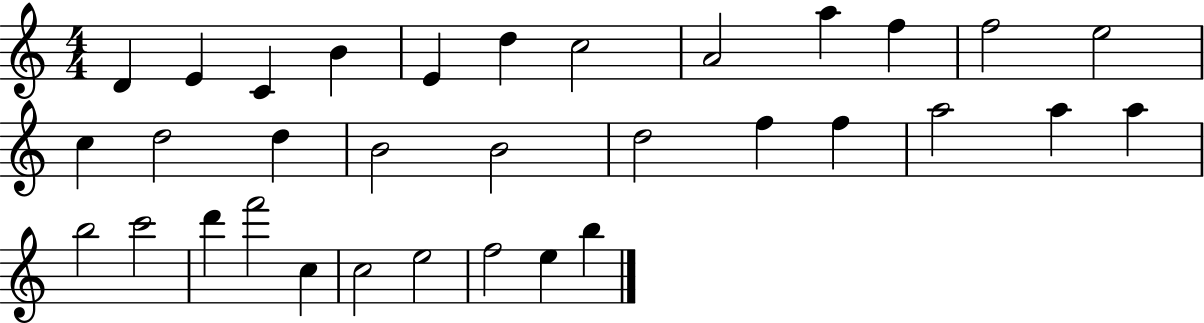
{
  \clef treble
  \numericTimeSignature
  \time 4/4
  \key c \major
  d'4 e'4 c'4 b'4 | e'4 d''4 c''2 | a'2 a''4 f''4 | f''2 e''2 | \break c''4 d''2 d''4 | b'2 b'2 | d''2 f''4 f''4 | a''2 a''4 a''4 | \break b''2 c'''2 | d'''4 f'''2 c''4 | c''2 e''2 | f''2 e''4 b''4 | \break \bar "|."
}